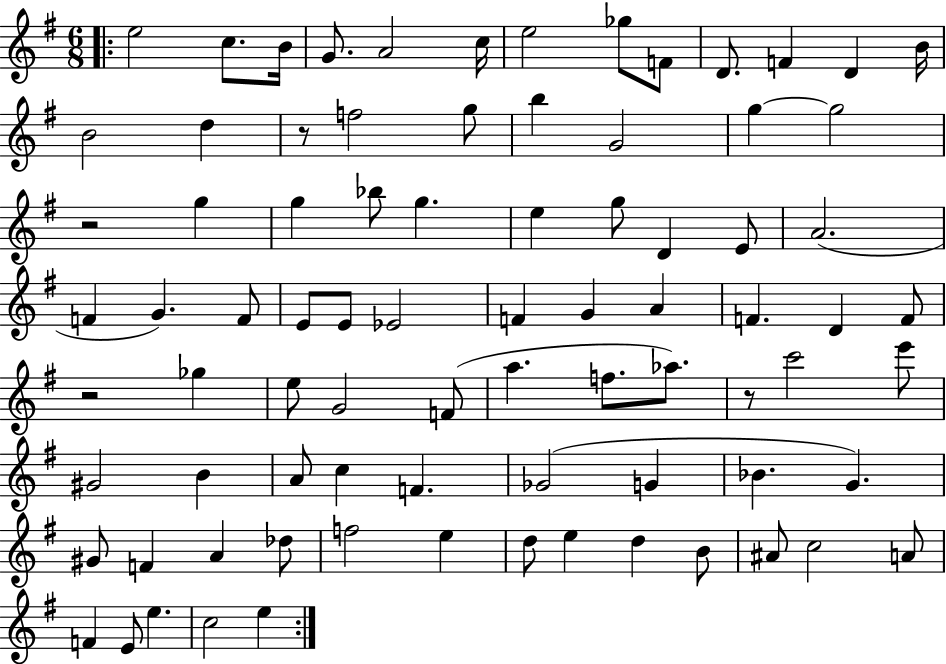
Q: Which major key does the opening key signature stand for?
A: G major